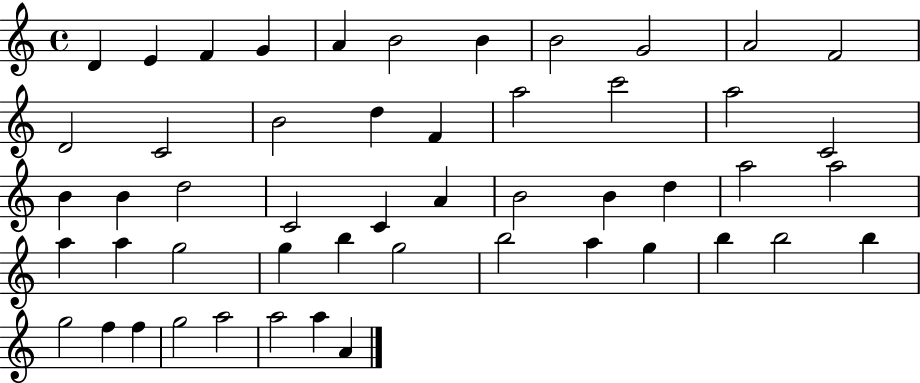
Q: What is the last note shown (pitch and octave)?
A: A4